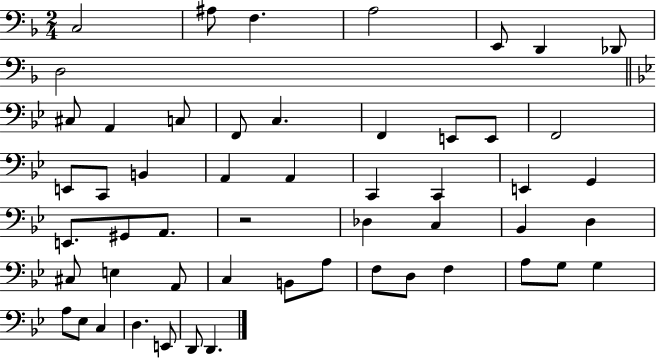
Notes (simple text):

C3/h A#3/e F3/q. A3/h E2/e D2/q Db2/e D3/h C#3/e A2/q C3/e F2/e C3/q. F2/q E2/e E2/e F2/h E2/e C2/e B2/q A2/q A2/q C2/q C2/q E2/q G2/q E2/e. G#2/e A2/e. R/h Db3/q C3/q Bb2/q D3/q C#3/e E3/q A2/e C3/q B2/e A3/e F3/e D3/e F3/q A3/e G3/e G3/q A3/e Eb3/e C3/q D3/q. E2/e D2/e D2/q.